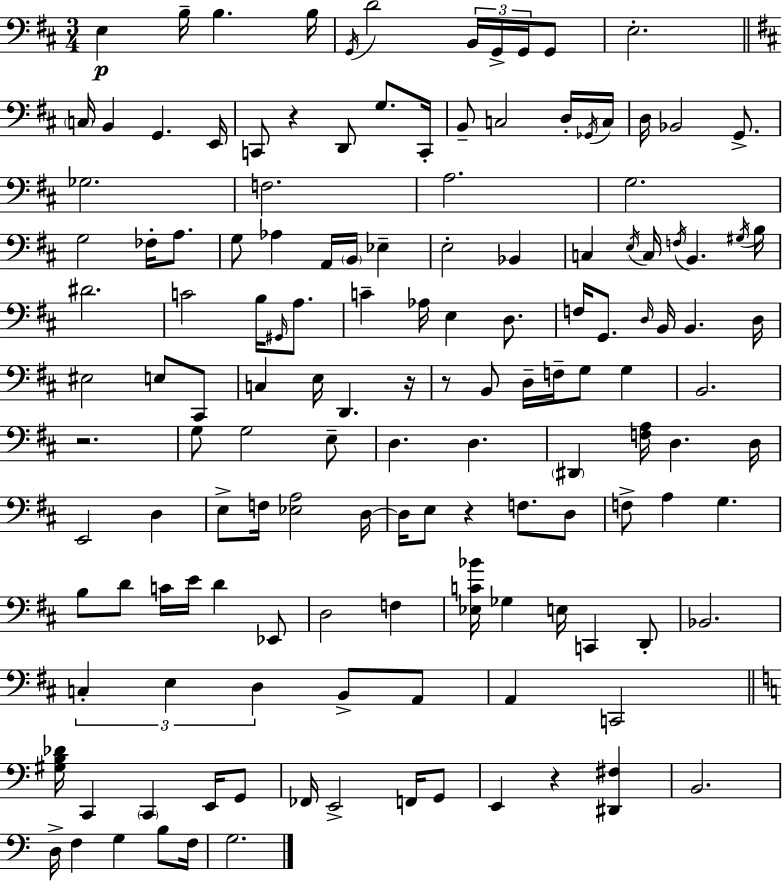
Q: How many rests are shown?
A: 6